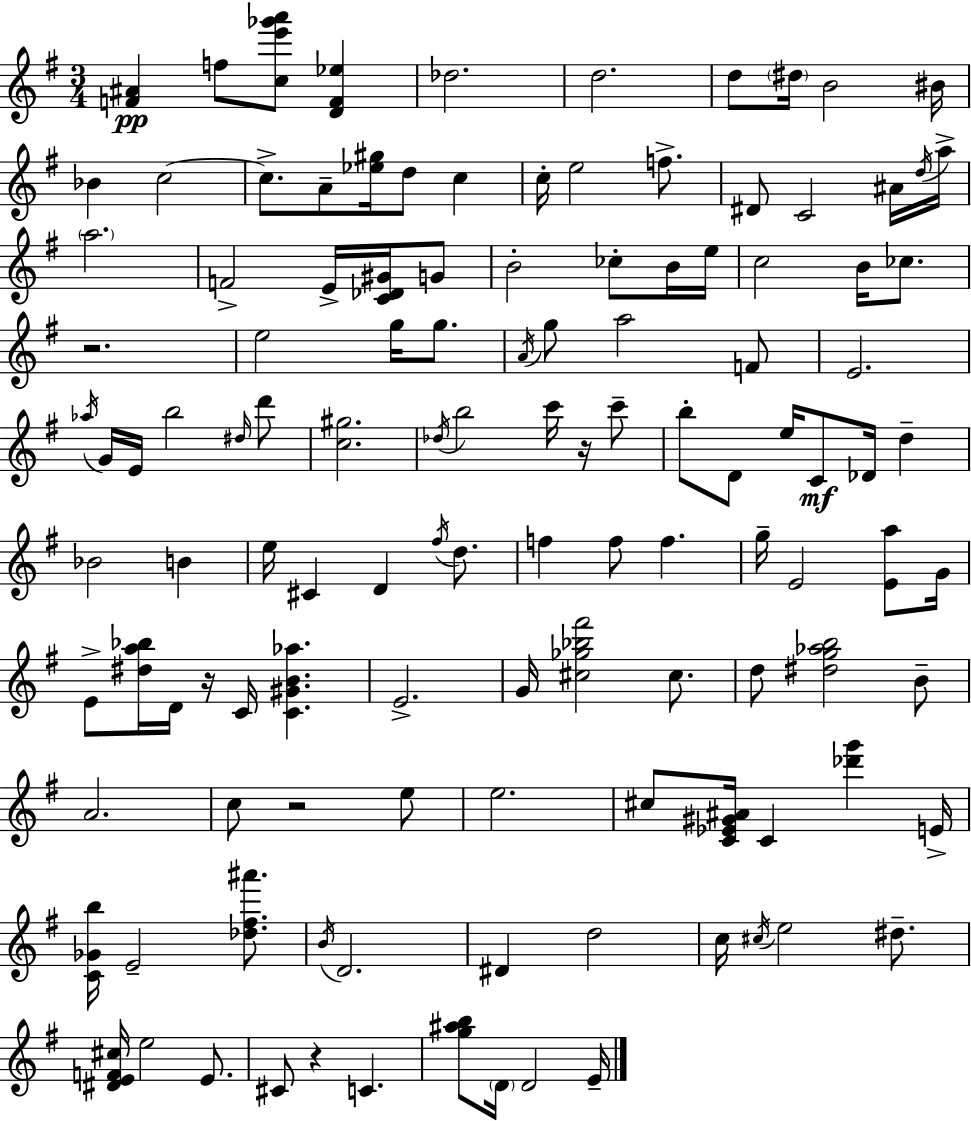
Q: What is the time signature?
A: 3/4